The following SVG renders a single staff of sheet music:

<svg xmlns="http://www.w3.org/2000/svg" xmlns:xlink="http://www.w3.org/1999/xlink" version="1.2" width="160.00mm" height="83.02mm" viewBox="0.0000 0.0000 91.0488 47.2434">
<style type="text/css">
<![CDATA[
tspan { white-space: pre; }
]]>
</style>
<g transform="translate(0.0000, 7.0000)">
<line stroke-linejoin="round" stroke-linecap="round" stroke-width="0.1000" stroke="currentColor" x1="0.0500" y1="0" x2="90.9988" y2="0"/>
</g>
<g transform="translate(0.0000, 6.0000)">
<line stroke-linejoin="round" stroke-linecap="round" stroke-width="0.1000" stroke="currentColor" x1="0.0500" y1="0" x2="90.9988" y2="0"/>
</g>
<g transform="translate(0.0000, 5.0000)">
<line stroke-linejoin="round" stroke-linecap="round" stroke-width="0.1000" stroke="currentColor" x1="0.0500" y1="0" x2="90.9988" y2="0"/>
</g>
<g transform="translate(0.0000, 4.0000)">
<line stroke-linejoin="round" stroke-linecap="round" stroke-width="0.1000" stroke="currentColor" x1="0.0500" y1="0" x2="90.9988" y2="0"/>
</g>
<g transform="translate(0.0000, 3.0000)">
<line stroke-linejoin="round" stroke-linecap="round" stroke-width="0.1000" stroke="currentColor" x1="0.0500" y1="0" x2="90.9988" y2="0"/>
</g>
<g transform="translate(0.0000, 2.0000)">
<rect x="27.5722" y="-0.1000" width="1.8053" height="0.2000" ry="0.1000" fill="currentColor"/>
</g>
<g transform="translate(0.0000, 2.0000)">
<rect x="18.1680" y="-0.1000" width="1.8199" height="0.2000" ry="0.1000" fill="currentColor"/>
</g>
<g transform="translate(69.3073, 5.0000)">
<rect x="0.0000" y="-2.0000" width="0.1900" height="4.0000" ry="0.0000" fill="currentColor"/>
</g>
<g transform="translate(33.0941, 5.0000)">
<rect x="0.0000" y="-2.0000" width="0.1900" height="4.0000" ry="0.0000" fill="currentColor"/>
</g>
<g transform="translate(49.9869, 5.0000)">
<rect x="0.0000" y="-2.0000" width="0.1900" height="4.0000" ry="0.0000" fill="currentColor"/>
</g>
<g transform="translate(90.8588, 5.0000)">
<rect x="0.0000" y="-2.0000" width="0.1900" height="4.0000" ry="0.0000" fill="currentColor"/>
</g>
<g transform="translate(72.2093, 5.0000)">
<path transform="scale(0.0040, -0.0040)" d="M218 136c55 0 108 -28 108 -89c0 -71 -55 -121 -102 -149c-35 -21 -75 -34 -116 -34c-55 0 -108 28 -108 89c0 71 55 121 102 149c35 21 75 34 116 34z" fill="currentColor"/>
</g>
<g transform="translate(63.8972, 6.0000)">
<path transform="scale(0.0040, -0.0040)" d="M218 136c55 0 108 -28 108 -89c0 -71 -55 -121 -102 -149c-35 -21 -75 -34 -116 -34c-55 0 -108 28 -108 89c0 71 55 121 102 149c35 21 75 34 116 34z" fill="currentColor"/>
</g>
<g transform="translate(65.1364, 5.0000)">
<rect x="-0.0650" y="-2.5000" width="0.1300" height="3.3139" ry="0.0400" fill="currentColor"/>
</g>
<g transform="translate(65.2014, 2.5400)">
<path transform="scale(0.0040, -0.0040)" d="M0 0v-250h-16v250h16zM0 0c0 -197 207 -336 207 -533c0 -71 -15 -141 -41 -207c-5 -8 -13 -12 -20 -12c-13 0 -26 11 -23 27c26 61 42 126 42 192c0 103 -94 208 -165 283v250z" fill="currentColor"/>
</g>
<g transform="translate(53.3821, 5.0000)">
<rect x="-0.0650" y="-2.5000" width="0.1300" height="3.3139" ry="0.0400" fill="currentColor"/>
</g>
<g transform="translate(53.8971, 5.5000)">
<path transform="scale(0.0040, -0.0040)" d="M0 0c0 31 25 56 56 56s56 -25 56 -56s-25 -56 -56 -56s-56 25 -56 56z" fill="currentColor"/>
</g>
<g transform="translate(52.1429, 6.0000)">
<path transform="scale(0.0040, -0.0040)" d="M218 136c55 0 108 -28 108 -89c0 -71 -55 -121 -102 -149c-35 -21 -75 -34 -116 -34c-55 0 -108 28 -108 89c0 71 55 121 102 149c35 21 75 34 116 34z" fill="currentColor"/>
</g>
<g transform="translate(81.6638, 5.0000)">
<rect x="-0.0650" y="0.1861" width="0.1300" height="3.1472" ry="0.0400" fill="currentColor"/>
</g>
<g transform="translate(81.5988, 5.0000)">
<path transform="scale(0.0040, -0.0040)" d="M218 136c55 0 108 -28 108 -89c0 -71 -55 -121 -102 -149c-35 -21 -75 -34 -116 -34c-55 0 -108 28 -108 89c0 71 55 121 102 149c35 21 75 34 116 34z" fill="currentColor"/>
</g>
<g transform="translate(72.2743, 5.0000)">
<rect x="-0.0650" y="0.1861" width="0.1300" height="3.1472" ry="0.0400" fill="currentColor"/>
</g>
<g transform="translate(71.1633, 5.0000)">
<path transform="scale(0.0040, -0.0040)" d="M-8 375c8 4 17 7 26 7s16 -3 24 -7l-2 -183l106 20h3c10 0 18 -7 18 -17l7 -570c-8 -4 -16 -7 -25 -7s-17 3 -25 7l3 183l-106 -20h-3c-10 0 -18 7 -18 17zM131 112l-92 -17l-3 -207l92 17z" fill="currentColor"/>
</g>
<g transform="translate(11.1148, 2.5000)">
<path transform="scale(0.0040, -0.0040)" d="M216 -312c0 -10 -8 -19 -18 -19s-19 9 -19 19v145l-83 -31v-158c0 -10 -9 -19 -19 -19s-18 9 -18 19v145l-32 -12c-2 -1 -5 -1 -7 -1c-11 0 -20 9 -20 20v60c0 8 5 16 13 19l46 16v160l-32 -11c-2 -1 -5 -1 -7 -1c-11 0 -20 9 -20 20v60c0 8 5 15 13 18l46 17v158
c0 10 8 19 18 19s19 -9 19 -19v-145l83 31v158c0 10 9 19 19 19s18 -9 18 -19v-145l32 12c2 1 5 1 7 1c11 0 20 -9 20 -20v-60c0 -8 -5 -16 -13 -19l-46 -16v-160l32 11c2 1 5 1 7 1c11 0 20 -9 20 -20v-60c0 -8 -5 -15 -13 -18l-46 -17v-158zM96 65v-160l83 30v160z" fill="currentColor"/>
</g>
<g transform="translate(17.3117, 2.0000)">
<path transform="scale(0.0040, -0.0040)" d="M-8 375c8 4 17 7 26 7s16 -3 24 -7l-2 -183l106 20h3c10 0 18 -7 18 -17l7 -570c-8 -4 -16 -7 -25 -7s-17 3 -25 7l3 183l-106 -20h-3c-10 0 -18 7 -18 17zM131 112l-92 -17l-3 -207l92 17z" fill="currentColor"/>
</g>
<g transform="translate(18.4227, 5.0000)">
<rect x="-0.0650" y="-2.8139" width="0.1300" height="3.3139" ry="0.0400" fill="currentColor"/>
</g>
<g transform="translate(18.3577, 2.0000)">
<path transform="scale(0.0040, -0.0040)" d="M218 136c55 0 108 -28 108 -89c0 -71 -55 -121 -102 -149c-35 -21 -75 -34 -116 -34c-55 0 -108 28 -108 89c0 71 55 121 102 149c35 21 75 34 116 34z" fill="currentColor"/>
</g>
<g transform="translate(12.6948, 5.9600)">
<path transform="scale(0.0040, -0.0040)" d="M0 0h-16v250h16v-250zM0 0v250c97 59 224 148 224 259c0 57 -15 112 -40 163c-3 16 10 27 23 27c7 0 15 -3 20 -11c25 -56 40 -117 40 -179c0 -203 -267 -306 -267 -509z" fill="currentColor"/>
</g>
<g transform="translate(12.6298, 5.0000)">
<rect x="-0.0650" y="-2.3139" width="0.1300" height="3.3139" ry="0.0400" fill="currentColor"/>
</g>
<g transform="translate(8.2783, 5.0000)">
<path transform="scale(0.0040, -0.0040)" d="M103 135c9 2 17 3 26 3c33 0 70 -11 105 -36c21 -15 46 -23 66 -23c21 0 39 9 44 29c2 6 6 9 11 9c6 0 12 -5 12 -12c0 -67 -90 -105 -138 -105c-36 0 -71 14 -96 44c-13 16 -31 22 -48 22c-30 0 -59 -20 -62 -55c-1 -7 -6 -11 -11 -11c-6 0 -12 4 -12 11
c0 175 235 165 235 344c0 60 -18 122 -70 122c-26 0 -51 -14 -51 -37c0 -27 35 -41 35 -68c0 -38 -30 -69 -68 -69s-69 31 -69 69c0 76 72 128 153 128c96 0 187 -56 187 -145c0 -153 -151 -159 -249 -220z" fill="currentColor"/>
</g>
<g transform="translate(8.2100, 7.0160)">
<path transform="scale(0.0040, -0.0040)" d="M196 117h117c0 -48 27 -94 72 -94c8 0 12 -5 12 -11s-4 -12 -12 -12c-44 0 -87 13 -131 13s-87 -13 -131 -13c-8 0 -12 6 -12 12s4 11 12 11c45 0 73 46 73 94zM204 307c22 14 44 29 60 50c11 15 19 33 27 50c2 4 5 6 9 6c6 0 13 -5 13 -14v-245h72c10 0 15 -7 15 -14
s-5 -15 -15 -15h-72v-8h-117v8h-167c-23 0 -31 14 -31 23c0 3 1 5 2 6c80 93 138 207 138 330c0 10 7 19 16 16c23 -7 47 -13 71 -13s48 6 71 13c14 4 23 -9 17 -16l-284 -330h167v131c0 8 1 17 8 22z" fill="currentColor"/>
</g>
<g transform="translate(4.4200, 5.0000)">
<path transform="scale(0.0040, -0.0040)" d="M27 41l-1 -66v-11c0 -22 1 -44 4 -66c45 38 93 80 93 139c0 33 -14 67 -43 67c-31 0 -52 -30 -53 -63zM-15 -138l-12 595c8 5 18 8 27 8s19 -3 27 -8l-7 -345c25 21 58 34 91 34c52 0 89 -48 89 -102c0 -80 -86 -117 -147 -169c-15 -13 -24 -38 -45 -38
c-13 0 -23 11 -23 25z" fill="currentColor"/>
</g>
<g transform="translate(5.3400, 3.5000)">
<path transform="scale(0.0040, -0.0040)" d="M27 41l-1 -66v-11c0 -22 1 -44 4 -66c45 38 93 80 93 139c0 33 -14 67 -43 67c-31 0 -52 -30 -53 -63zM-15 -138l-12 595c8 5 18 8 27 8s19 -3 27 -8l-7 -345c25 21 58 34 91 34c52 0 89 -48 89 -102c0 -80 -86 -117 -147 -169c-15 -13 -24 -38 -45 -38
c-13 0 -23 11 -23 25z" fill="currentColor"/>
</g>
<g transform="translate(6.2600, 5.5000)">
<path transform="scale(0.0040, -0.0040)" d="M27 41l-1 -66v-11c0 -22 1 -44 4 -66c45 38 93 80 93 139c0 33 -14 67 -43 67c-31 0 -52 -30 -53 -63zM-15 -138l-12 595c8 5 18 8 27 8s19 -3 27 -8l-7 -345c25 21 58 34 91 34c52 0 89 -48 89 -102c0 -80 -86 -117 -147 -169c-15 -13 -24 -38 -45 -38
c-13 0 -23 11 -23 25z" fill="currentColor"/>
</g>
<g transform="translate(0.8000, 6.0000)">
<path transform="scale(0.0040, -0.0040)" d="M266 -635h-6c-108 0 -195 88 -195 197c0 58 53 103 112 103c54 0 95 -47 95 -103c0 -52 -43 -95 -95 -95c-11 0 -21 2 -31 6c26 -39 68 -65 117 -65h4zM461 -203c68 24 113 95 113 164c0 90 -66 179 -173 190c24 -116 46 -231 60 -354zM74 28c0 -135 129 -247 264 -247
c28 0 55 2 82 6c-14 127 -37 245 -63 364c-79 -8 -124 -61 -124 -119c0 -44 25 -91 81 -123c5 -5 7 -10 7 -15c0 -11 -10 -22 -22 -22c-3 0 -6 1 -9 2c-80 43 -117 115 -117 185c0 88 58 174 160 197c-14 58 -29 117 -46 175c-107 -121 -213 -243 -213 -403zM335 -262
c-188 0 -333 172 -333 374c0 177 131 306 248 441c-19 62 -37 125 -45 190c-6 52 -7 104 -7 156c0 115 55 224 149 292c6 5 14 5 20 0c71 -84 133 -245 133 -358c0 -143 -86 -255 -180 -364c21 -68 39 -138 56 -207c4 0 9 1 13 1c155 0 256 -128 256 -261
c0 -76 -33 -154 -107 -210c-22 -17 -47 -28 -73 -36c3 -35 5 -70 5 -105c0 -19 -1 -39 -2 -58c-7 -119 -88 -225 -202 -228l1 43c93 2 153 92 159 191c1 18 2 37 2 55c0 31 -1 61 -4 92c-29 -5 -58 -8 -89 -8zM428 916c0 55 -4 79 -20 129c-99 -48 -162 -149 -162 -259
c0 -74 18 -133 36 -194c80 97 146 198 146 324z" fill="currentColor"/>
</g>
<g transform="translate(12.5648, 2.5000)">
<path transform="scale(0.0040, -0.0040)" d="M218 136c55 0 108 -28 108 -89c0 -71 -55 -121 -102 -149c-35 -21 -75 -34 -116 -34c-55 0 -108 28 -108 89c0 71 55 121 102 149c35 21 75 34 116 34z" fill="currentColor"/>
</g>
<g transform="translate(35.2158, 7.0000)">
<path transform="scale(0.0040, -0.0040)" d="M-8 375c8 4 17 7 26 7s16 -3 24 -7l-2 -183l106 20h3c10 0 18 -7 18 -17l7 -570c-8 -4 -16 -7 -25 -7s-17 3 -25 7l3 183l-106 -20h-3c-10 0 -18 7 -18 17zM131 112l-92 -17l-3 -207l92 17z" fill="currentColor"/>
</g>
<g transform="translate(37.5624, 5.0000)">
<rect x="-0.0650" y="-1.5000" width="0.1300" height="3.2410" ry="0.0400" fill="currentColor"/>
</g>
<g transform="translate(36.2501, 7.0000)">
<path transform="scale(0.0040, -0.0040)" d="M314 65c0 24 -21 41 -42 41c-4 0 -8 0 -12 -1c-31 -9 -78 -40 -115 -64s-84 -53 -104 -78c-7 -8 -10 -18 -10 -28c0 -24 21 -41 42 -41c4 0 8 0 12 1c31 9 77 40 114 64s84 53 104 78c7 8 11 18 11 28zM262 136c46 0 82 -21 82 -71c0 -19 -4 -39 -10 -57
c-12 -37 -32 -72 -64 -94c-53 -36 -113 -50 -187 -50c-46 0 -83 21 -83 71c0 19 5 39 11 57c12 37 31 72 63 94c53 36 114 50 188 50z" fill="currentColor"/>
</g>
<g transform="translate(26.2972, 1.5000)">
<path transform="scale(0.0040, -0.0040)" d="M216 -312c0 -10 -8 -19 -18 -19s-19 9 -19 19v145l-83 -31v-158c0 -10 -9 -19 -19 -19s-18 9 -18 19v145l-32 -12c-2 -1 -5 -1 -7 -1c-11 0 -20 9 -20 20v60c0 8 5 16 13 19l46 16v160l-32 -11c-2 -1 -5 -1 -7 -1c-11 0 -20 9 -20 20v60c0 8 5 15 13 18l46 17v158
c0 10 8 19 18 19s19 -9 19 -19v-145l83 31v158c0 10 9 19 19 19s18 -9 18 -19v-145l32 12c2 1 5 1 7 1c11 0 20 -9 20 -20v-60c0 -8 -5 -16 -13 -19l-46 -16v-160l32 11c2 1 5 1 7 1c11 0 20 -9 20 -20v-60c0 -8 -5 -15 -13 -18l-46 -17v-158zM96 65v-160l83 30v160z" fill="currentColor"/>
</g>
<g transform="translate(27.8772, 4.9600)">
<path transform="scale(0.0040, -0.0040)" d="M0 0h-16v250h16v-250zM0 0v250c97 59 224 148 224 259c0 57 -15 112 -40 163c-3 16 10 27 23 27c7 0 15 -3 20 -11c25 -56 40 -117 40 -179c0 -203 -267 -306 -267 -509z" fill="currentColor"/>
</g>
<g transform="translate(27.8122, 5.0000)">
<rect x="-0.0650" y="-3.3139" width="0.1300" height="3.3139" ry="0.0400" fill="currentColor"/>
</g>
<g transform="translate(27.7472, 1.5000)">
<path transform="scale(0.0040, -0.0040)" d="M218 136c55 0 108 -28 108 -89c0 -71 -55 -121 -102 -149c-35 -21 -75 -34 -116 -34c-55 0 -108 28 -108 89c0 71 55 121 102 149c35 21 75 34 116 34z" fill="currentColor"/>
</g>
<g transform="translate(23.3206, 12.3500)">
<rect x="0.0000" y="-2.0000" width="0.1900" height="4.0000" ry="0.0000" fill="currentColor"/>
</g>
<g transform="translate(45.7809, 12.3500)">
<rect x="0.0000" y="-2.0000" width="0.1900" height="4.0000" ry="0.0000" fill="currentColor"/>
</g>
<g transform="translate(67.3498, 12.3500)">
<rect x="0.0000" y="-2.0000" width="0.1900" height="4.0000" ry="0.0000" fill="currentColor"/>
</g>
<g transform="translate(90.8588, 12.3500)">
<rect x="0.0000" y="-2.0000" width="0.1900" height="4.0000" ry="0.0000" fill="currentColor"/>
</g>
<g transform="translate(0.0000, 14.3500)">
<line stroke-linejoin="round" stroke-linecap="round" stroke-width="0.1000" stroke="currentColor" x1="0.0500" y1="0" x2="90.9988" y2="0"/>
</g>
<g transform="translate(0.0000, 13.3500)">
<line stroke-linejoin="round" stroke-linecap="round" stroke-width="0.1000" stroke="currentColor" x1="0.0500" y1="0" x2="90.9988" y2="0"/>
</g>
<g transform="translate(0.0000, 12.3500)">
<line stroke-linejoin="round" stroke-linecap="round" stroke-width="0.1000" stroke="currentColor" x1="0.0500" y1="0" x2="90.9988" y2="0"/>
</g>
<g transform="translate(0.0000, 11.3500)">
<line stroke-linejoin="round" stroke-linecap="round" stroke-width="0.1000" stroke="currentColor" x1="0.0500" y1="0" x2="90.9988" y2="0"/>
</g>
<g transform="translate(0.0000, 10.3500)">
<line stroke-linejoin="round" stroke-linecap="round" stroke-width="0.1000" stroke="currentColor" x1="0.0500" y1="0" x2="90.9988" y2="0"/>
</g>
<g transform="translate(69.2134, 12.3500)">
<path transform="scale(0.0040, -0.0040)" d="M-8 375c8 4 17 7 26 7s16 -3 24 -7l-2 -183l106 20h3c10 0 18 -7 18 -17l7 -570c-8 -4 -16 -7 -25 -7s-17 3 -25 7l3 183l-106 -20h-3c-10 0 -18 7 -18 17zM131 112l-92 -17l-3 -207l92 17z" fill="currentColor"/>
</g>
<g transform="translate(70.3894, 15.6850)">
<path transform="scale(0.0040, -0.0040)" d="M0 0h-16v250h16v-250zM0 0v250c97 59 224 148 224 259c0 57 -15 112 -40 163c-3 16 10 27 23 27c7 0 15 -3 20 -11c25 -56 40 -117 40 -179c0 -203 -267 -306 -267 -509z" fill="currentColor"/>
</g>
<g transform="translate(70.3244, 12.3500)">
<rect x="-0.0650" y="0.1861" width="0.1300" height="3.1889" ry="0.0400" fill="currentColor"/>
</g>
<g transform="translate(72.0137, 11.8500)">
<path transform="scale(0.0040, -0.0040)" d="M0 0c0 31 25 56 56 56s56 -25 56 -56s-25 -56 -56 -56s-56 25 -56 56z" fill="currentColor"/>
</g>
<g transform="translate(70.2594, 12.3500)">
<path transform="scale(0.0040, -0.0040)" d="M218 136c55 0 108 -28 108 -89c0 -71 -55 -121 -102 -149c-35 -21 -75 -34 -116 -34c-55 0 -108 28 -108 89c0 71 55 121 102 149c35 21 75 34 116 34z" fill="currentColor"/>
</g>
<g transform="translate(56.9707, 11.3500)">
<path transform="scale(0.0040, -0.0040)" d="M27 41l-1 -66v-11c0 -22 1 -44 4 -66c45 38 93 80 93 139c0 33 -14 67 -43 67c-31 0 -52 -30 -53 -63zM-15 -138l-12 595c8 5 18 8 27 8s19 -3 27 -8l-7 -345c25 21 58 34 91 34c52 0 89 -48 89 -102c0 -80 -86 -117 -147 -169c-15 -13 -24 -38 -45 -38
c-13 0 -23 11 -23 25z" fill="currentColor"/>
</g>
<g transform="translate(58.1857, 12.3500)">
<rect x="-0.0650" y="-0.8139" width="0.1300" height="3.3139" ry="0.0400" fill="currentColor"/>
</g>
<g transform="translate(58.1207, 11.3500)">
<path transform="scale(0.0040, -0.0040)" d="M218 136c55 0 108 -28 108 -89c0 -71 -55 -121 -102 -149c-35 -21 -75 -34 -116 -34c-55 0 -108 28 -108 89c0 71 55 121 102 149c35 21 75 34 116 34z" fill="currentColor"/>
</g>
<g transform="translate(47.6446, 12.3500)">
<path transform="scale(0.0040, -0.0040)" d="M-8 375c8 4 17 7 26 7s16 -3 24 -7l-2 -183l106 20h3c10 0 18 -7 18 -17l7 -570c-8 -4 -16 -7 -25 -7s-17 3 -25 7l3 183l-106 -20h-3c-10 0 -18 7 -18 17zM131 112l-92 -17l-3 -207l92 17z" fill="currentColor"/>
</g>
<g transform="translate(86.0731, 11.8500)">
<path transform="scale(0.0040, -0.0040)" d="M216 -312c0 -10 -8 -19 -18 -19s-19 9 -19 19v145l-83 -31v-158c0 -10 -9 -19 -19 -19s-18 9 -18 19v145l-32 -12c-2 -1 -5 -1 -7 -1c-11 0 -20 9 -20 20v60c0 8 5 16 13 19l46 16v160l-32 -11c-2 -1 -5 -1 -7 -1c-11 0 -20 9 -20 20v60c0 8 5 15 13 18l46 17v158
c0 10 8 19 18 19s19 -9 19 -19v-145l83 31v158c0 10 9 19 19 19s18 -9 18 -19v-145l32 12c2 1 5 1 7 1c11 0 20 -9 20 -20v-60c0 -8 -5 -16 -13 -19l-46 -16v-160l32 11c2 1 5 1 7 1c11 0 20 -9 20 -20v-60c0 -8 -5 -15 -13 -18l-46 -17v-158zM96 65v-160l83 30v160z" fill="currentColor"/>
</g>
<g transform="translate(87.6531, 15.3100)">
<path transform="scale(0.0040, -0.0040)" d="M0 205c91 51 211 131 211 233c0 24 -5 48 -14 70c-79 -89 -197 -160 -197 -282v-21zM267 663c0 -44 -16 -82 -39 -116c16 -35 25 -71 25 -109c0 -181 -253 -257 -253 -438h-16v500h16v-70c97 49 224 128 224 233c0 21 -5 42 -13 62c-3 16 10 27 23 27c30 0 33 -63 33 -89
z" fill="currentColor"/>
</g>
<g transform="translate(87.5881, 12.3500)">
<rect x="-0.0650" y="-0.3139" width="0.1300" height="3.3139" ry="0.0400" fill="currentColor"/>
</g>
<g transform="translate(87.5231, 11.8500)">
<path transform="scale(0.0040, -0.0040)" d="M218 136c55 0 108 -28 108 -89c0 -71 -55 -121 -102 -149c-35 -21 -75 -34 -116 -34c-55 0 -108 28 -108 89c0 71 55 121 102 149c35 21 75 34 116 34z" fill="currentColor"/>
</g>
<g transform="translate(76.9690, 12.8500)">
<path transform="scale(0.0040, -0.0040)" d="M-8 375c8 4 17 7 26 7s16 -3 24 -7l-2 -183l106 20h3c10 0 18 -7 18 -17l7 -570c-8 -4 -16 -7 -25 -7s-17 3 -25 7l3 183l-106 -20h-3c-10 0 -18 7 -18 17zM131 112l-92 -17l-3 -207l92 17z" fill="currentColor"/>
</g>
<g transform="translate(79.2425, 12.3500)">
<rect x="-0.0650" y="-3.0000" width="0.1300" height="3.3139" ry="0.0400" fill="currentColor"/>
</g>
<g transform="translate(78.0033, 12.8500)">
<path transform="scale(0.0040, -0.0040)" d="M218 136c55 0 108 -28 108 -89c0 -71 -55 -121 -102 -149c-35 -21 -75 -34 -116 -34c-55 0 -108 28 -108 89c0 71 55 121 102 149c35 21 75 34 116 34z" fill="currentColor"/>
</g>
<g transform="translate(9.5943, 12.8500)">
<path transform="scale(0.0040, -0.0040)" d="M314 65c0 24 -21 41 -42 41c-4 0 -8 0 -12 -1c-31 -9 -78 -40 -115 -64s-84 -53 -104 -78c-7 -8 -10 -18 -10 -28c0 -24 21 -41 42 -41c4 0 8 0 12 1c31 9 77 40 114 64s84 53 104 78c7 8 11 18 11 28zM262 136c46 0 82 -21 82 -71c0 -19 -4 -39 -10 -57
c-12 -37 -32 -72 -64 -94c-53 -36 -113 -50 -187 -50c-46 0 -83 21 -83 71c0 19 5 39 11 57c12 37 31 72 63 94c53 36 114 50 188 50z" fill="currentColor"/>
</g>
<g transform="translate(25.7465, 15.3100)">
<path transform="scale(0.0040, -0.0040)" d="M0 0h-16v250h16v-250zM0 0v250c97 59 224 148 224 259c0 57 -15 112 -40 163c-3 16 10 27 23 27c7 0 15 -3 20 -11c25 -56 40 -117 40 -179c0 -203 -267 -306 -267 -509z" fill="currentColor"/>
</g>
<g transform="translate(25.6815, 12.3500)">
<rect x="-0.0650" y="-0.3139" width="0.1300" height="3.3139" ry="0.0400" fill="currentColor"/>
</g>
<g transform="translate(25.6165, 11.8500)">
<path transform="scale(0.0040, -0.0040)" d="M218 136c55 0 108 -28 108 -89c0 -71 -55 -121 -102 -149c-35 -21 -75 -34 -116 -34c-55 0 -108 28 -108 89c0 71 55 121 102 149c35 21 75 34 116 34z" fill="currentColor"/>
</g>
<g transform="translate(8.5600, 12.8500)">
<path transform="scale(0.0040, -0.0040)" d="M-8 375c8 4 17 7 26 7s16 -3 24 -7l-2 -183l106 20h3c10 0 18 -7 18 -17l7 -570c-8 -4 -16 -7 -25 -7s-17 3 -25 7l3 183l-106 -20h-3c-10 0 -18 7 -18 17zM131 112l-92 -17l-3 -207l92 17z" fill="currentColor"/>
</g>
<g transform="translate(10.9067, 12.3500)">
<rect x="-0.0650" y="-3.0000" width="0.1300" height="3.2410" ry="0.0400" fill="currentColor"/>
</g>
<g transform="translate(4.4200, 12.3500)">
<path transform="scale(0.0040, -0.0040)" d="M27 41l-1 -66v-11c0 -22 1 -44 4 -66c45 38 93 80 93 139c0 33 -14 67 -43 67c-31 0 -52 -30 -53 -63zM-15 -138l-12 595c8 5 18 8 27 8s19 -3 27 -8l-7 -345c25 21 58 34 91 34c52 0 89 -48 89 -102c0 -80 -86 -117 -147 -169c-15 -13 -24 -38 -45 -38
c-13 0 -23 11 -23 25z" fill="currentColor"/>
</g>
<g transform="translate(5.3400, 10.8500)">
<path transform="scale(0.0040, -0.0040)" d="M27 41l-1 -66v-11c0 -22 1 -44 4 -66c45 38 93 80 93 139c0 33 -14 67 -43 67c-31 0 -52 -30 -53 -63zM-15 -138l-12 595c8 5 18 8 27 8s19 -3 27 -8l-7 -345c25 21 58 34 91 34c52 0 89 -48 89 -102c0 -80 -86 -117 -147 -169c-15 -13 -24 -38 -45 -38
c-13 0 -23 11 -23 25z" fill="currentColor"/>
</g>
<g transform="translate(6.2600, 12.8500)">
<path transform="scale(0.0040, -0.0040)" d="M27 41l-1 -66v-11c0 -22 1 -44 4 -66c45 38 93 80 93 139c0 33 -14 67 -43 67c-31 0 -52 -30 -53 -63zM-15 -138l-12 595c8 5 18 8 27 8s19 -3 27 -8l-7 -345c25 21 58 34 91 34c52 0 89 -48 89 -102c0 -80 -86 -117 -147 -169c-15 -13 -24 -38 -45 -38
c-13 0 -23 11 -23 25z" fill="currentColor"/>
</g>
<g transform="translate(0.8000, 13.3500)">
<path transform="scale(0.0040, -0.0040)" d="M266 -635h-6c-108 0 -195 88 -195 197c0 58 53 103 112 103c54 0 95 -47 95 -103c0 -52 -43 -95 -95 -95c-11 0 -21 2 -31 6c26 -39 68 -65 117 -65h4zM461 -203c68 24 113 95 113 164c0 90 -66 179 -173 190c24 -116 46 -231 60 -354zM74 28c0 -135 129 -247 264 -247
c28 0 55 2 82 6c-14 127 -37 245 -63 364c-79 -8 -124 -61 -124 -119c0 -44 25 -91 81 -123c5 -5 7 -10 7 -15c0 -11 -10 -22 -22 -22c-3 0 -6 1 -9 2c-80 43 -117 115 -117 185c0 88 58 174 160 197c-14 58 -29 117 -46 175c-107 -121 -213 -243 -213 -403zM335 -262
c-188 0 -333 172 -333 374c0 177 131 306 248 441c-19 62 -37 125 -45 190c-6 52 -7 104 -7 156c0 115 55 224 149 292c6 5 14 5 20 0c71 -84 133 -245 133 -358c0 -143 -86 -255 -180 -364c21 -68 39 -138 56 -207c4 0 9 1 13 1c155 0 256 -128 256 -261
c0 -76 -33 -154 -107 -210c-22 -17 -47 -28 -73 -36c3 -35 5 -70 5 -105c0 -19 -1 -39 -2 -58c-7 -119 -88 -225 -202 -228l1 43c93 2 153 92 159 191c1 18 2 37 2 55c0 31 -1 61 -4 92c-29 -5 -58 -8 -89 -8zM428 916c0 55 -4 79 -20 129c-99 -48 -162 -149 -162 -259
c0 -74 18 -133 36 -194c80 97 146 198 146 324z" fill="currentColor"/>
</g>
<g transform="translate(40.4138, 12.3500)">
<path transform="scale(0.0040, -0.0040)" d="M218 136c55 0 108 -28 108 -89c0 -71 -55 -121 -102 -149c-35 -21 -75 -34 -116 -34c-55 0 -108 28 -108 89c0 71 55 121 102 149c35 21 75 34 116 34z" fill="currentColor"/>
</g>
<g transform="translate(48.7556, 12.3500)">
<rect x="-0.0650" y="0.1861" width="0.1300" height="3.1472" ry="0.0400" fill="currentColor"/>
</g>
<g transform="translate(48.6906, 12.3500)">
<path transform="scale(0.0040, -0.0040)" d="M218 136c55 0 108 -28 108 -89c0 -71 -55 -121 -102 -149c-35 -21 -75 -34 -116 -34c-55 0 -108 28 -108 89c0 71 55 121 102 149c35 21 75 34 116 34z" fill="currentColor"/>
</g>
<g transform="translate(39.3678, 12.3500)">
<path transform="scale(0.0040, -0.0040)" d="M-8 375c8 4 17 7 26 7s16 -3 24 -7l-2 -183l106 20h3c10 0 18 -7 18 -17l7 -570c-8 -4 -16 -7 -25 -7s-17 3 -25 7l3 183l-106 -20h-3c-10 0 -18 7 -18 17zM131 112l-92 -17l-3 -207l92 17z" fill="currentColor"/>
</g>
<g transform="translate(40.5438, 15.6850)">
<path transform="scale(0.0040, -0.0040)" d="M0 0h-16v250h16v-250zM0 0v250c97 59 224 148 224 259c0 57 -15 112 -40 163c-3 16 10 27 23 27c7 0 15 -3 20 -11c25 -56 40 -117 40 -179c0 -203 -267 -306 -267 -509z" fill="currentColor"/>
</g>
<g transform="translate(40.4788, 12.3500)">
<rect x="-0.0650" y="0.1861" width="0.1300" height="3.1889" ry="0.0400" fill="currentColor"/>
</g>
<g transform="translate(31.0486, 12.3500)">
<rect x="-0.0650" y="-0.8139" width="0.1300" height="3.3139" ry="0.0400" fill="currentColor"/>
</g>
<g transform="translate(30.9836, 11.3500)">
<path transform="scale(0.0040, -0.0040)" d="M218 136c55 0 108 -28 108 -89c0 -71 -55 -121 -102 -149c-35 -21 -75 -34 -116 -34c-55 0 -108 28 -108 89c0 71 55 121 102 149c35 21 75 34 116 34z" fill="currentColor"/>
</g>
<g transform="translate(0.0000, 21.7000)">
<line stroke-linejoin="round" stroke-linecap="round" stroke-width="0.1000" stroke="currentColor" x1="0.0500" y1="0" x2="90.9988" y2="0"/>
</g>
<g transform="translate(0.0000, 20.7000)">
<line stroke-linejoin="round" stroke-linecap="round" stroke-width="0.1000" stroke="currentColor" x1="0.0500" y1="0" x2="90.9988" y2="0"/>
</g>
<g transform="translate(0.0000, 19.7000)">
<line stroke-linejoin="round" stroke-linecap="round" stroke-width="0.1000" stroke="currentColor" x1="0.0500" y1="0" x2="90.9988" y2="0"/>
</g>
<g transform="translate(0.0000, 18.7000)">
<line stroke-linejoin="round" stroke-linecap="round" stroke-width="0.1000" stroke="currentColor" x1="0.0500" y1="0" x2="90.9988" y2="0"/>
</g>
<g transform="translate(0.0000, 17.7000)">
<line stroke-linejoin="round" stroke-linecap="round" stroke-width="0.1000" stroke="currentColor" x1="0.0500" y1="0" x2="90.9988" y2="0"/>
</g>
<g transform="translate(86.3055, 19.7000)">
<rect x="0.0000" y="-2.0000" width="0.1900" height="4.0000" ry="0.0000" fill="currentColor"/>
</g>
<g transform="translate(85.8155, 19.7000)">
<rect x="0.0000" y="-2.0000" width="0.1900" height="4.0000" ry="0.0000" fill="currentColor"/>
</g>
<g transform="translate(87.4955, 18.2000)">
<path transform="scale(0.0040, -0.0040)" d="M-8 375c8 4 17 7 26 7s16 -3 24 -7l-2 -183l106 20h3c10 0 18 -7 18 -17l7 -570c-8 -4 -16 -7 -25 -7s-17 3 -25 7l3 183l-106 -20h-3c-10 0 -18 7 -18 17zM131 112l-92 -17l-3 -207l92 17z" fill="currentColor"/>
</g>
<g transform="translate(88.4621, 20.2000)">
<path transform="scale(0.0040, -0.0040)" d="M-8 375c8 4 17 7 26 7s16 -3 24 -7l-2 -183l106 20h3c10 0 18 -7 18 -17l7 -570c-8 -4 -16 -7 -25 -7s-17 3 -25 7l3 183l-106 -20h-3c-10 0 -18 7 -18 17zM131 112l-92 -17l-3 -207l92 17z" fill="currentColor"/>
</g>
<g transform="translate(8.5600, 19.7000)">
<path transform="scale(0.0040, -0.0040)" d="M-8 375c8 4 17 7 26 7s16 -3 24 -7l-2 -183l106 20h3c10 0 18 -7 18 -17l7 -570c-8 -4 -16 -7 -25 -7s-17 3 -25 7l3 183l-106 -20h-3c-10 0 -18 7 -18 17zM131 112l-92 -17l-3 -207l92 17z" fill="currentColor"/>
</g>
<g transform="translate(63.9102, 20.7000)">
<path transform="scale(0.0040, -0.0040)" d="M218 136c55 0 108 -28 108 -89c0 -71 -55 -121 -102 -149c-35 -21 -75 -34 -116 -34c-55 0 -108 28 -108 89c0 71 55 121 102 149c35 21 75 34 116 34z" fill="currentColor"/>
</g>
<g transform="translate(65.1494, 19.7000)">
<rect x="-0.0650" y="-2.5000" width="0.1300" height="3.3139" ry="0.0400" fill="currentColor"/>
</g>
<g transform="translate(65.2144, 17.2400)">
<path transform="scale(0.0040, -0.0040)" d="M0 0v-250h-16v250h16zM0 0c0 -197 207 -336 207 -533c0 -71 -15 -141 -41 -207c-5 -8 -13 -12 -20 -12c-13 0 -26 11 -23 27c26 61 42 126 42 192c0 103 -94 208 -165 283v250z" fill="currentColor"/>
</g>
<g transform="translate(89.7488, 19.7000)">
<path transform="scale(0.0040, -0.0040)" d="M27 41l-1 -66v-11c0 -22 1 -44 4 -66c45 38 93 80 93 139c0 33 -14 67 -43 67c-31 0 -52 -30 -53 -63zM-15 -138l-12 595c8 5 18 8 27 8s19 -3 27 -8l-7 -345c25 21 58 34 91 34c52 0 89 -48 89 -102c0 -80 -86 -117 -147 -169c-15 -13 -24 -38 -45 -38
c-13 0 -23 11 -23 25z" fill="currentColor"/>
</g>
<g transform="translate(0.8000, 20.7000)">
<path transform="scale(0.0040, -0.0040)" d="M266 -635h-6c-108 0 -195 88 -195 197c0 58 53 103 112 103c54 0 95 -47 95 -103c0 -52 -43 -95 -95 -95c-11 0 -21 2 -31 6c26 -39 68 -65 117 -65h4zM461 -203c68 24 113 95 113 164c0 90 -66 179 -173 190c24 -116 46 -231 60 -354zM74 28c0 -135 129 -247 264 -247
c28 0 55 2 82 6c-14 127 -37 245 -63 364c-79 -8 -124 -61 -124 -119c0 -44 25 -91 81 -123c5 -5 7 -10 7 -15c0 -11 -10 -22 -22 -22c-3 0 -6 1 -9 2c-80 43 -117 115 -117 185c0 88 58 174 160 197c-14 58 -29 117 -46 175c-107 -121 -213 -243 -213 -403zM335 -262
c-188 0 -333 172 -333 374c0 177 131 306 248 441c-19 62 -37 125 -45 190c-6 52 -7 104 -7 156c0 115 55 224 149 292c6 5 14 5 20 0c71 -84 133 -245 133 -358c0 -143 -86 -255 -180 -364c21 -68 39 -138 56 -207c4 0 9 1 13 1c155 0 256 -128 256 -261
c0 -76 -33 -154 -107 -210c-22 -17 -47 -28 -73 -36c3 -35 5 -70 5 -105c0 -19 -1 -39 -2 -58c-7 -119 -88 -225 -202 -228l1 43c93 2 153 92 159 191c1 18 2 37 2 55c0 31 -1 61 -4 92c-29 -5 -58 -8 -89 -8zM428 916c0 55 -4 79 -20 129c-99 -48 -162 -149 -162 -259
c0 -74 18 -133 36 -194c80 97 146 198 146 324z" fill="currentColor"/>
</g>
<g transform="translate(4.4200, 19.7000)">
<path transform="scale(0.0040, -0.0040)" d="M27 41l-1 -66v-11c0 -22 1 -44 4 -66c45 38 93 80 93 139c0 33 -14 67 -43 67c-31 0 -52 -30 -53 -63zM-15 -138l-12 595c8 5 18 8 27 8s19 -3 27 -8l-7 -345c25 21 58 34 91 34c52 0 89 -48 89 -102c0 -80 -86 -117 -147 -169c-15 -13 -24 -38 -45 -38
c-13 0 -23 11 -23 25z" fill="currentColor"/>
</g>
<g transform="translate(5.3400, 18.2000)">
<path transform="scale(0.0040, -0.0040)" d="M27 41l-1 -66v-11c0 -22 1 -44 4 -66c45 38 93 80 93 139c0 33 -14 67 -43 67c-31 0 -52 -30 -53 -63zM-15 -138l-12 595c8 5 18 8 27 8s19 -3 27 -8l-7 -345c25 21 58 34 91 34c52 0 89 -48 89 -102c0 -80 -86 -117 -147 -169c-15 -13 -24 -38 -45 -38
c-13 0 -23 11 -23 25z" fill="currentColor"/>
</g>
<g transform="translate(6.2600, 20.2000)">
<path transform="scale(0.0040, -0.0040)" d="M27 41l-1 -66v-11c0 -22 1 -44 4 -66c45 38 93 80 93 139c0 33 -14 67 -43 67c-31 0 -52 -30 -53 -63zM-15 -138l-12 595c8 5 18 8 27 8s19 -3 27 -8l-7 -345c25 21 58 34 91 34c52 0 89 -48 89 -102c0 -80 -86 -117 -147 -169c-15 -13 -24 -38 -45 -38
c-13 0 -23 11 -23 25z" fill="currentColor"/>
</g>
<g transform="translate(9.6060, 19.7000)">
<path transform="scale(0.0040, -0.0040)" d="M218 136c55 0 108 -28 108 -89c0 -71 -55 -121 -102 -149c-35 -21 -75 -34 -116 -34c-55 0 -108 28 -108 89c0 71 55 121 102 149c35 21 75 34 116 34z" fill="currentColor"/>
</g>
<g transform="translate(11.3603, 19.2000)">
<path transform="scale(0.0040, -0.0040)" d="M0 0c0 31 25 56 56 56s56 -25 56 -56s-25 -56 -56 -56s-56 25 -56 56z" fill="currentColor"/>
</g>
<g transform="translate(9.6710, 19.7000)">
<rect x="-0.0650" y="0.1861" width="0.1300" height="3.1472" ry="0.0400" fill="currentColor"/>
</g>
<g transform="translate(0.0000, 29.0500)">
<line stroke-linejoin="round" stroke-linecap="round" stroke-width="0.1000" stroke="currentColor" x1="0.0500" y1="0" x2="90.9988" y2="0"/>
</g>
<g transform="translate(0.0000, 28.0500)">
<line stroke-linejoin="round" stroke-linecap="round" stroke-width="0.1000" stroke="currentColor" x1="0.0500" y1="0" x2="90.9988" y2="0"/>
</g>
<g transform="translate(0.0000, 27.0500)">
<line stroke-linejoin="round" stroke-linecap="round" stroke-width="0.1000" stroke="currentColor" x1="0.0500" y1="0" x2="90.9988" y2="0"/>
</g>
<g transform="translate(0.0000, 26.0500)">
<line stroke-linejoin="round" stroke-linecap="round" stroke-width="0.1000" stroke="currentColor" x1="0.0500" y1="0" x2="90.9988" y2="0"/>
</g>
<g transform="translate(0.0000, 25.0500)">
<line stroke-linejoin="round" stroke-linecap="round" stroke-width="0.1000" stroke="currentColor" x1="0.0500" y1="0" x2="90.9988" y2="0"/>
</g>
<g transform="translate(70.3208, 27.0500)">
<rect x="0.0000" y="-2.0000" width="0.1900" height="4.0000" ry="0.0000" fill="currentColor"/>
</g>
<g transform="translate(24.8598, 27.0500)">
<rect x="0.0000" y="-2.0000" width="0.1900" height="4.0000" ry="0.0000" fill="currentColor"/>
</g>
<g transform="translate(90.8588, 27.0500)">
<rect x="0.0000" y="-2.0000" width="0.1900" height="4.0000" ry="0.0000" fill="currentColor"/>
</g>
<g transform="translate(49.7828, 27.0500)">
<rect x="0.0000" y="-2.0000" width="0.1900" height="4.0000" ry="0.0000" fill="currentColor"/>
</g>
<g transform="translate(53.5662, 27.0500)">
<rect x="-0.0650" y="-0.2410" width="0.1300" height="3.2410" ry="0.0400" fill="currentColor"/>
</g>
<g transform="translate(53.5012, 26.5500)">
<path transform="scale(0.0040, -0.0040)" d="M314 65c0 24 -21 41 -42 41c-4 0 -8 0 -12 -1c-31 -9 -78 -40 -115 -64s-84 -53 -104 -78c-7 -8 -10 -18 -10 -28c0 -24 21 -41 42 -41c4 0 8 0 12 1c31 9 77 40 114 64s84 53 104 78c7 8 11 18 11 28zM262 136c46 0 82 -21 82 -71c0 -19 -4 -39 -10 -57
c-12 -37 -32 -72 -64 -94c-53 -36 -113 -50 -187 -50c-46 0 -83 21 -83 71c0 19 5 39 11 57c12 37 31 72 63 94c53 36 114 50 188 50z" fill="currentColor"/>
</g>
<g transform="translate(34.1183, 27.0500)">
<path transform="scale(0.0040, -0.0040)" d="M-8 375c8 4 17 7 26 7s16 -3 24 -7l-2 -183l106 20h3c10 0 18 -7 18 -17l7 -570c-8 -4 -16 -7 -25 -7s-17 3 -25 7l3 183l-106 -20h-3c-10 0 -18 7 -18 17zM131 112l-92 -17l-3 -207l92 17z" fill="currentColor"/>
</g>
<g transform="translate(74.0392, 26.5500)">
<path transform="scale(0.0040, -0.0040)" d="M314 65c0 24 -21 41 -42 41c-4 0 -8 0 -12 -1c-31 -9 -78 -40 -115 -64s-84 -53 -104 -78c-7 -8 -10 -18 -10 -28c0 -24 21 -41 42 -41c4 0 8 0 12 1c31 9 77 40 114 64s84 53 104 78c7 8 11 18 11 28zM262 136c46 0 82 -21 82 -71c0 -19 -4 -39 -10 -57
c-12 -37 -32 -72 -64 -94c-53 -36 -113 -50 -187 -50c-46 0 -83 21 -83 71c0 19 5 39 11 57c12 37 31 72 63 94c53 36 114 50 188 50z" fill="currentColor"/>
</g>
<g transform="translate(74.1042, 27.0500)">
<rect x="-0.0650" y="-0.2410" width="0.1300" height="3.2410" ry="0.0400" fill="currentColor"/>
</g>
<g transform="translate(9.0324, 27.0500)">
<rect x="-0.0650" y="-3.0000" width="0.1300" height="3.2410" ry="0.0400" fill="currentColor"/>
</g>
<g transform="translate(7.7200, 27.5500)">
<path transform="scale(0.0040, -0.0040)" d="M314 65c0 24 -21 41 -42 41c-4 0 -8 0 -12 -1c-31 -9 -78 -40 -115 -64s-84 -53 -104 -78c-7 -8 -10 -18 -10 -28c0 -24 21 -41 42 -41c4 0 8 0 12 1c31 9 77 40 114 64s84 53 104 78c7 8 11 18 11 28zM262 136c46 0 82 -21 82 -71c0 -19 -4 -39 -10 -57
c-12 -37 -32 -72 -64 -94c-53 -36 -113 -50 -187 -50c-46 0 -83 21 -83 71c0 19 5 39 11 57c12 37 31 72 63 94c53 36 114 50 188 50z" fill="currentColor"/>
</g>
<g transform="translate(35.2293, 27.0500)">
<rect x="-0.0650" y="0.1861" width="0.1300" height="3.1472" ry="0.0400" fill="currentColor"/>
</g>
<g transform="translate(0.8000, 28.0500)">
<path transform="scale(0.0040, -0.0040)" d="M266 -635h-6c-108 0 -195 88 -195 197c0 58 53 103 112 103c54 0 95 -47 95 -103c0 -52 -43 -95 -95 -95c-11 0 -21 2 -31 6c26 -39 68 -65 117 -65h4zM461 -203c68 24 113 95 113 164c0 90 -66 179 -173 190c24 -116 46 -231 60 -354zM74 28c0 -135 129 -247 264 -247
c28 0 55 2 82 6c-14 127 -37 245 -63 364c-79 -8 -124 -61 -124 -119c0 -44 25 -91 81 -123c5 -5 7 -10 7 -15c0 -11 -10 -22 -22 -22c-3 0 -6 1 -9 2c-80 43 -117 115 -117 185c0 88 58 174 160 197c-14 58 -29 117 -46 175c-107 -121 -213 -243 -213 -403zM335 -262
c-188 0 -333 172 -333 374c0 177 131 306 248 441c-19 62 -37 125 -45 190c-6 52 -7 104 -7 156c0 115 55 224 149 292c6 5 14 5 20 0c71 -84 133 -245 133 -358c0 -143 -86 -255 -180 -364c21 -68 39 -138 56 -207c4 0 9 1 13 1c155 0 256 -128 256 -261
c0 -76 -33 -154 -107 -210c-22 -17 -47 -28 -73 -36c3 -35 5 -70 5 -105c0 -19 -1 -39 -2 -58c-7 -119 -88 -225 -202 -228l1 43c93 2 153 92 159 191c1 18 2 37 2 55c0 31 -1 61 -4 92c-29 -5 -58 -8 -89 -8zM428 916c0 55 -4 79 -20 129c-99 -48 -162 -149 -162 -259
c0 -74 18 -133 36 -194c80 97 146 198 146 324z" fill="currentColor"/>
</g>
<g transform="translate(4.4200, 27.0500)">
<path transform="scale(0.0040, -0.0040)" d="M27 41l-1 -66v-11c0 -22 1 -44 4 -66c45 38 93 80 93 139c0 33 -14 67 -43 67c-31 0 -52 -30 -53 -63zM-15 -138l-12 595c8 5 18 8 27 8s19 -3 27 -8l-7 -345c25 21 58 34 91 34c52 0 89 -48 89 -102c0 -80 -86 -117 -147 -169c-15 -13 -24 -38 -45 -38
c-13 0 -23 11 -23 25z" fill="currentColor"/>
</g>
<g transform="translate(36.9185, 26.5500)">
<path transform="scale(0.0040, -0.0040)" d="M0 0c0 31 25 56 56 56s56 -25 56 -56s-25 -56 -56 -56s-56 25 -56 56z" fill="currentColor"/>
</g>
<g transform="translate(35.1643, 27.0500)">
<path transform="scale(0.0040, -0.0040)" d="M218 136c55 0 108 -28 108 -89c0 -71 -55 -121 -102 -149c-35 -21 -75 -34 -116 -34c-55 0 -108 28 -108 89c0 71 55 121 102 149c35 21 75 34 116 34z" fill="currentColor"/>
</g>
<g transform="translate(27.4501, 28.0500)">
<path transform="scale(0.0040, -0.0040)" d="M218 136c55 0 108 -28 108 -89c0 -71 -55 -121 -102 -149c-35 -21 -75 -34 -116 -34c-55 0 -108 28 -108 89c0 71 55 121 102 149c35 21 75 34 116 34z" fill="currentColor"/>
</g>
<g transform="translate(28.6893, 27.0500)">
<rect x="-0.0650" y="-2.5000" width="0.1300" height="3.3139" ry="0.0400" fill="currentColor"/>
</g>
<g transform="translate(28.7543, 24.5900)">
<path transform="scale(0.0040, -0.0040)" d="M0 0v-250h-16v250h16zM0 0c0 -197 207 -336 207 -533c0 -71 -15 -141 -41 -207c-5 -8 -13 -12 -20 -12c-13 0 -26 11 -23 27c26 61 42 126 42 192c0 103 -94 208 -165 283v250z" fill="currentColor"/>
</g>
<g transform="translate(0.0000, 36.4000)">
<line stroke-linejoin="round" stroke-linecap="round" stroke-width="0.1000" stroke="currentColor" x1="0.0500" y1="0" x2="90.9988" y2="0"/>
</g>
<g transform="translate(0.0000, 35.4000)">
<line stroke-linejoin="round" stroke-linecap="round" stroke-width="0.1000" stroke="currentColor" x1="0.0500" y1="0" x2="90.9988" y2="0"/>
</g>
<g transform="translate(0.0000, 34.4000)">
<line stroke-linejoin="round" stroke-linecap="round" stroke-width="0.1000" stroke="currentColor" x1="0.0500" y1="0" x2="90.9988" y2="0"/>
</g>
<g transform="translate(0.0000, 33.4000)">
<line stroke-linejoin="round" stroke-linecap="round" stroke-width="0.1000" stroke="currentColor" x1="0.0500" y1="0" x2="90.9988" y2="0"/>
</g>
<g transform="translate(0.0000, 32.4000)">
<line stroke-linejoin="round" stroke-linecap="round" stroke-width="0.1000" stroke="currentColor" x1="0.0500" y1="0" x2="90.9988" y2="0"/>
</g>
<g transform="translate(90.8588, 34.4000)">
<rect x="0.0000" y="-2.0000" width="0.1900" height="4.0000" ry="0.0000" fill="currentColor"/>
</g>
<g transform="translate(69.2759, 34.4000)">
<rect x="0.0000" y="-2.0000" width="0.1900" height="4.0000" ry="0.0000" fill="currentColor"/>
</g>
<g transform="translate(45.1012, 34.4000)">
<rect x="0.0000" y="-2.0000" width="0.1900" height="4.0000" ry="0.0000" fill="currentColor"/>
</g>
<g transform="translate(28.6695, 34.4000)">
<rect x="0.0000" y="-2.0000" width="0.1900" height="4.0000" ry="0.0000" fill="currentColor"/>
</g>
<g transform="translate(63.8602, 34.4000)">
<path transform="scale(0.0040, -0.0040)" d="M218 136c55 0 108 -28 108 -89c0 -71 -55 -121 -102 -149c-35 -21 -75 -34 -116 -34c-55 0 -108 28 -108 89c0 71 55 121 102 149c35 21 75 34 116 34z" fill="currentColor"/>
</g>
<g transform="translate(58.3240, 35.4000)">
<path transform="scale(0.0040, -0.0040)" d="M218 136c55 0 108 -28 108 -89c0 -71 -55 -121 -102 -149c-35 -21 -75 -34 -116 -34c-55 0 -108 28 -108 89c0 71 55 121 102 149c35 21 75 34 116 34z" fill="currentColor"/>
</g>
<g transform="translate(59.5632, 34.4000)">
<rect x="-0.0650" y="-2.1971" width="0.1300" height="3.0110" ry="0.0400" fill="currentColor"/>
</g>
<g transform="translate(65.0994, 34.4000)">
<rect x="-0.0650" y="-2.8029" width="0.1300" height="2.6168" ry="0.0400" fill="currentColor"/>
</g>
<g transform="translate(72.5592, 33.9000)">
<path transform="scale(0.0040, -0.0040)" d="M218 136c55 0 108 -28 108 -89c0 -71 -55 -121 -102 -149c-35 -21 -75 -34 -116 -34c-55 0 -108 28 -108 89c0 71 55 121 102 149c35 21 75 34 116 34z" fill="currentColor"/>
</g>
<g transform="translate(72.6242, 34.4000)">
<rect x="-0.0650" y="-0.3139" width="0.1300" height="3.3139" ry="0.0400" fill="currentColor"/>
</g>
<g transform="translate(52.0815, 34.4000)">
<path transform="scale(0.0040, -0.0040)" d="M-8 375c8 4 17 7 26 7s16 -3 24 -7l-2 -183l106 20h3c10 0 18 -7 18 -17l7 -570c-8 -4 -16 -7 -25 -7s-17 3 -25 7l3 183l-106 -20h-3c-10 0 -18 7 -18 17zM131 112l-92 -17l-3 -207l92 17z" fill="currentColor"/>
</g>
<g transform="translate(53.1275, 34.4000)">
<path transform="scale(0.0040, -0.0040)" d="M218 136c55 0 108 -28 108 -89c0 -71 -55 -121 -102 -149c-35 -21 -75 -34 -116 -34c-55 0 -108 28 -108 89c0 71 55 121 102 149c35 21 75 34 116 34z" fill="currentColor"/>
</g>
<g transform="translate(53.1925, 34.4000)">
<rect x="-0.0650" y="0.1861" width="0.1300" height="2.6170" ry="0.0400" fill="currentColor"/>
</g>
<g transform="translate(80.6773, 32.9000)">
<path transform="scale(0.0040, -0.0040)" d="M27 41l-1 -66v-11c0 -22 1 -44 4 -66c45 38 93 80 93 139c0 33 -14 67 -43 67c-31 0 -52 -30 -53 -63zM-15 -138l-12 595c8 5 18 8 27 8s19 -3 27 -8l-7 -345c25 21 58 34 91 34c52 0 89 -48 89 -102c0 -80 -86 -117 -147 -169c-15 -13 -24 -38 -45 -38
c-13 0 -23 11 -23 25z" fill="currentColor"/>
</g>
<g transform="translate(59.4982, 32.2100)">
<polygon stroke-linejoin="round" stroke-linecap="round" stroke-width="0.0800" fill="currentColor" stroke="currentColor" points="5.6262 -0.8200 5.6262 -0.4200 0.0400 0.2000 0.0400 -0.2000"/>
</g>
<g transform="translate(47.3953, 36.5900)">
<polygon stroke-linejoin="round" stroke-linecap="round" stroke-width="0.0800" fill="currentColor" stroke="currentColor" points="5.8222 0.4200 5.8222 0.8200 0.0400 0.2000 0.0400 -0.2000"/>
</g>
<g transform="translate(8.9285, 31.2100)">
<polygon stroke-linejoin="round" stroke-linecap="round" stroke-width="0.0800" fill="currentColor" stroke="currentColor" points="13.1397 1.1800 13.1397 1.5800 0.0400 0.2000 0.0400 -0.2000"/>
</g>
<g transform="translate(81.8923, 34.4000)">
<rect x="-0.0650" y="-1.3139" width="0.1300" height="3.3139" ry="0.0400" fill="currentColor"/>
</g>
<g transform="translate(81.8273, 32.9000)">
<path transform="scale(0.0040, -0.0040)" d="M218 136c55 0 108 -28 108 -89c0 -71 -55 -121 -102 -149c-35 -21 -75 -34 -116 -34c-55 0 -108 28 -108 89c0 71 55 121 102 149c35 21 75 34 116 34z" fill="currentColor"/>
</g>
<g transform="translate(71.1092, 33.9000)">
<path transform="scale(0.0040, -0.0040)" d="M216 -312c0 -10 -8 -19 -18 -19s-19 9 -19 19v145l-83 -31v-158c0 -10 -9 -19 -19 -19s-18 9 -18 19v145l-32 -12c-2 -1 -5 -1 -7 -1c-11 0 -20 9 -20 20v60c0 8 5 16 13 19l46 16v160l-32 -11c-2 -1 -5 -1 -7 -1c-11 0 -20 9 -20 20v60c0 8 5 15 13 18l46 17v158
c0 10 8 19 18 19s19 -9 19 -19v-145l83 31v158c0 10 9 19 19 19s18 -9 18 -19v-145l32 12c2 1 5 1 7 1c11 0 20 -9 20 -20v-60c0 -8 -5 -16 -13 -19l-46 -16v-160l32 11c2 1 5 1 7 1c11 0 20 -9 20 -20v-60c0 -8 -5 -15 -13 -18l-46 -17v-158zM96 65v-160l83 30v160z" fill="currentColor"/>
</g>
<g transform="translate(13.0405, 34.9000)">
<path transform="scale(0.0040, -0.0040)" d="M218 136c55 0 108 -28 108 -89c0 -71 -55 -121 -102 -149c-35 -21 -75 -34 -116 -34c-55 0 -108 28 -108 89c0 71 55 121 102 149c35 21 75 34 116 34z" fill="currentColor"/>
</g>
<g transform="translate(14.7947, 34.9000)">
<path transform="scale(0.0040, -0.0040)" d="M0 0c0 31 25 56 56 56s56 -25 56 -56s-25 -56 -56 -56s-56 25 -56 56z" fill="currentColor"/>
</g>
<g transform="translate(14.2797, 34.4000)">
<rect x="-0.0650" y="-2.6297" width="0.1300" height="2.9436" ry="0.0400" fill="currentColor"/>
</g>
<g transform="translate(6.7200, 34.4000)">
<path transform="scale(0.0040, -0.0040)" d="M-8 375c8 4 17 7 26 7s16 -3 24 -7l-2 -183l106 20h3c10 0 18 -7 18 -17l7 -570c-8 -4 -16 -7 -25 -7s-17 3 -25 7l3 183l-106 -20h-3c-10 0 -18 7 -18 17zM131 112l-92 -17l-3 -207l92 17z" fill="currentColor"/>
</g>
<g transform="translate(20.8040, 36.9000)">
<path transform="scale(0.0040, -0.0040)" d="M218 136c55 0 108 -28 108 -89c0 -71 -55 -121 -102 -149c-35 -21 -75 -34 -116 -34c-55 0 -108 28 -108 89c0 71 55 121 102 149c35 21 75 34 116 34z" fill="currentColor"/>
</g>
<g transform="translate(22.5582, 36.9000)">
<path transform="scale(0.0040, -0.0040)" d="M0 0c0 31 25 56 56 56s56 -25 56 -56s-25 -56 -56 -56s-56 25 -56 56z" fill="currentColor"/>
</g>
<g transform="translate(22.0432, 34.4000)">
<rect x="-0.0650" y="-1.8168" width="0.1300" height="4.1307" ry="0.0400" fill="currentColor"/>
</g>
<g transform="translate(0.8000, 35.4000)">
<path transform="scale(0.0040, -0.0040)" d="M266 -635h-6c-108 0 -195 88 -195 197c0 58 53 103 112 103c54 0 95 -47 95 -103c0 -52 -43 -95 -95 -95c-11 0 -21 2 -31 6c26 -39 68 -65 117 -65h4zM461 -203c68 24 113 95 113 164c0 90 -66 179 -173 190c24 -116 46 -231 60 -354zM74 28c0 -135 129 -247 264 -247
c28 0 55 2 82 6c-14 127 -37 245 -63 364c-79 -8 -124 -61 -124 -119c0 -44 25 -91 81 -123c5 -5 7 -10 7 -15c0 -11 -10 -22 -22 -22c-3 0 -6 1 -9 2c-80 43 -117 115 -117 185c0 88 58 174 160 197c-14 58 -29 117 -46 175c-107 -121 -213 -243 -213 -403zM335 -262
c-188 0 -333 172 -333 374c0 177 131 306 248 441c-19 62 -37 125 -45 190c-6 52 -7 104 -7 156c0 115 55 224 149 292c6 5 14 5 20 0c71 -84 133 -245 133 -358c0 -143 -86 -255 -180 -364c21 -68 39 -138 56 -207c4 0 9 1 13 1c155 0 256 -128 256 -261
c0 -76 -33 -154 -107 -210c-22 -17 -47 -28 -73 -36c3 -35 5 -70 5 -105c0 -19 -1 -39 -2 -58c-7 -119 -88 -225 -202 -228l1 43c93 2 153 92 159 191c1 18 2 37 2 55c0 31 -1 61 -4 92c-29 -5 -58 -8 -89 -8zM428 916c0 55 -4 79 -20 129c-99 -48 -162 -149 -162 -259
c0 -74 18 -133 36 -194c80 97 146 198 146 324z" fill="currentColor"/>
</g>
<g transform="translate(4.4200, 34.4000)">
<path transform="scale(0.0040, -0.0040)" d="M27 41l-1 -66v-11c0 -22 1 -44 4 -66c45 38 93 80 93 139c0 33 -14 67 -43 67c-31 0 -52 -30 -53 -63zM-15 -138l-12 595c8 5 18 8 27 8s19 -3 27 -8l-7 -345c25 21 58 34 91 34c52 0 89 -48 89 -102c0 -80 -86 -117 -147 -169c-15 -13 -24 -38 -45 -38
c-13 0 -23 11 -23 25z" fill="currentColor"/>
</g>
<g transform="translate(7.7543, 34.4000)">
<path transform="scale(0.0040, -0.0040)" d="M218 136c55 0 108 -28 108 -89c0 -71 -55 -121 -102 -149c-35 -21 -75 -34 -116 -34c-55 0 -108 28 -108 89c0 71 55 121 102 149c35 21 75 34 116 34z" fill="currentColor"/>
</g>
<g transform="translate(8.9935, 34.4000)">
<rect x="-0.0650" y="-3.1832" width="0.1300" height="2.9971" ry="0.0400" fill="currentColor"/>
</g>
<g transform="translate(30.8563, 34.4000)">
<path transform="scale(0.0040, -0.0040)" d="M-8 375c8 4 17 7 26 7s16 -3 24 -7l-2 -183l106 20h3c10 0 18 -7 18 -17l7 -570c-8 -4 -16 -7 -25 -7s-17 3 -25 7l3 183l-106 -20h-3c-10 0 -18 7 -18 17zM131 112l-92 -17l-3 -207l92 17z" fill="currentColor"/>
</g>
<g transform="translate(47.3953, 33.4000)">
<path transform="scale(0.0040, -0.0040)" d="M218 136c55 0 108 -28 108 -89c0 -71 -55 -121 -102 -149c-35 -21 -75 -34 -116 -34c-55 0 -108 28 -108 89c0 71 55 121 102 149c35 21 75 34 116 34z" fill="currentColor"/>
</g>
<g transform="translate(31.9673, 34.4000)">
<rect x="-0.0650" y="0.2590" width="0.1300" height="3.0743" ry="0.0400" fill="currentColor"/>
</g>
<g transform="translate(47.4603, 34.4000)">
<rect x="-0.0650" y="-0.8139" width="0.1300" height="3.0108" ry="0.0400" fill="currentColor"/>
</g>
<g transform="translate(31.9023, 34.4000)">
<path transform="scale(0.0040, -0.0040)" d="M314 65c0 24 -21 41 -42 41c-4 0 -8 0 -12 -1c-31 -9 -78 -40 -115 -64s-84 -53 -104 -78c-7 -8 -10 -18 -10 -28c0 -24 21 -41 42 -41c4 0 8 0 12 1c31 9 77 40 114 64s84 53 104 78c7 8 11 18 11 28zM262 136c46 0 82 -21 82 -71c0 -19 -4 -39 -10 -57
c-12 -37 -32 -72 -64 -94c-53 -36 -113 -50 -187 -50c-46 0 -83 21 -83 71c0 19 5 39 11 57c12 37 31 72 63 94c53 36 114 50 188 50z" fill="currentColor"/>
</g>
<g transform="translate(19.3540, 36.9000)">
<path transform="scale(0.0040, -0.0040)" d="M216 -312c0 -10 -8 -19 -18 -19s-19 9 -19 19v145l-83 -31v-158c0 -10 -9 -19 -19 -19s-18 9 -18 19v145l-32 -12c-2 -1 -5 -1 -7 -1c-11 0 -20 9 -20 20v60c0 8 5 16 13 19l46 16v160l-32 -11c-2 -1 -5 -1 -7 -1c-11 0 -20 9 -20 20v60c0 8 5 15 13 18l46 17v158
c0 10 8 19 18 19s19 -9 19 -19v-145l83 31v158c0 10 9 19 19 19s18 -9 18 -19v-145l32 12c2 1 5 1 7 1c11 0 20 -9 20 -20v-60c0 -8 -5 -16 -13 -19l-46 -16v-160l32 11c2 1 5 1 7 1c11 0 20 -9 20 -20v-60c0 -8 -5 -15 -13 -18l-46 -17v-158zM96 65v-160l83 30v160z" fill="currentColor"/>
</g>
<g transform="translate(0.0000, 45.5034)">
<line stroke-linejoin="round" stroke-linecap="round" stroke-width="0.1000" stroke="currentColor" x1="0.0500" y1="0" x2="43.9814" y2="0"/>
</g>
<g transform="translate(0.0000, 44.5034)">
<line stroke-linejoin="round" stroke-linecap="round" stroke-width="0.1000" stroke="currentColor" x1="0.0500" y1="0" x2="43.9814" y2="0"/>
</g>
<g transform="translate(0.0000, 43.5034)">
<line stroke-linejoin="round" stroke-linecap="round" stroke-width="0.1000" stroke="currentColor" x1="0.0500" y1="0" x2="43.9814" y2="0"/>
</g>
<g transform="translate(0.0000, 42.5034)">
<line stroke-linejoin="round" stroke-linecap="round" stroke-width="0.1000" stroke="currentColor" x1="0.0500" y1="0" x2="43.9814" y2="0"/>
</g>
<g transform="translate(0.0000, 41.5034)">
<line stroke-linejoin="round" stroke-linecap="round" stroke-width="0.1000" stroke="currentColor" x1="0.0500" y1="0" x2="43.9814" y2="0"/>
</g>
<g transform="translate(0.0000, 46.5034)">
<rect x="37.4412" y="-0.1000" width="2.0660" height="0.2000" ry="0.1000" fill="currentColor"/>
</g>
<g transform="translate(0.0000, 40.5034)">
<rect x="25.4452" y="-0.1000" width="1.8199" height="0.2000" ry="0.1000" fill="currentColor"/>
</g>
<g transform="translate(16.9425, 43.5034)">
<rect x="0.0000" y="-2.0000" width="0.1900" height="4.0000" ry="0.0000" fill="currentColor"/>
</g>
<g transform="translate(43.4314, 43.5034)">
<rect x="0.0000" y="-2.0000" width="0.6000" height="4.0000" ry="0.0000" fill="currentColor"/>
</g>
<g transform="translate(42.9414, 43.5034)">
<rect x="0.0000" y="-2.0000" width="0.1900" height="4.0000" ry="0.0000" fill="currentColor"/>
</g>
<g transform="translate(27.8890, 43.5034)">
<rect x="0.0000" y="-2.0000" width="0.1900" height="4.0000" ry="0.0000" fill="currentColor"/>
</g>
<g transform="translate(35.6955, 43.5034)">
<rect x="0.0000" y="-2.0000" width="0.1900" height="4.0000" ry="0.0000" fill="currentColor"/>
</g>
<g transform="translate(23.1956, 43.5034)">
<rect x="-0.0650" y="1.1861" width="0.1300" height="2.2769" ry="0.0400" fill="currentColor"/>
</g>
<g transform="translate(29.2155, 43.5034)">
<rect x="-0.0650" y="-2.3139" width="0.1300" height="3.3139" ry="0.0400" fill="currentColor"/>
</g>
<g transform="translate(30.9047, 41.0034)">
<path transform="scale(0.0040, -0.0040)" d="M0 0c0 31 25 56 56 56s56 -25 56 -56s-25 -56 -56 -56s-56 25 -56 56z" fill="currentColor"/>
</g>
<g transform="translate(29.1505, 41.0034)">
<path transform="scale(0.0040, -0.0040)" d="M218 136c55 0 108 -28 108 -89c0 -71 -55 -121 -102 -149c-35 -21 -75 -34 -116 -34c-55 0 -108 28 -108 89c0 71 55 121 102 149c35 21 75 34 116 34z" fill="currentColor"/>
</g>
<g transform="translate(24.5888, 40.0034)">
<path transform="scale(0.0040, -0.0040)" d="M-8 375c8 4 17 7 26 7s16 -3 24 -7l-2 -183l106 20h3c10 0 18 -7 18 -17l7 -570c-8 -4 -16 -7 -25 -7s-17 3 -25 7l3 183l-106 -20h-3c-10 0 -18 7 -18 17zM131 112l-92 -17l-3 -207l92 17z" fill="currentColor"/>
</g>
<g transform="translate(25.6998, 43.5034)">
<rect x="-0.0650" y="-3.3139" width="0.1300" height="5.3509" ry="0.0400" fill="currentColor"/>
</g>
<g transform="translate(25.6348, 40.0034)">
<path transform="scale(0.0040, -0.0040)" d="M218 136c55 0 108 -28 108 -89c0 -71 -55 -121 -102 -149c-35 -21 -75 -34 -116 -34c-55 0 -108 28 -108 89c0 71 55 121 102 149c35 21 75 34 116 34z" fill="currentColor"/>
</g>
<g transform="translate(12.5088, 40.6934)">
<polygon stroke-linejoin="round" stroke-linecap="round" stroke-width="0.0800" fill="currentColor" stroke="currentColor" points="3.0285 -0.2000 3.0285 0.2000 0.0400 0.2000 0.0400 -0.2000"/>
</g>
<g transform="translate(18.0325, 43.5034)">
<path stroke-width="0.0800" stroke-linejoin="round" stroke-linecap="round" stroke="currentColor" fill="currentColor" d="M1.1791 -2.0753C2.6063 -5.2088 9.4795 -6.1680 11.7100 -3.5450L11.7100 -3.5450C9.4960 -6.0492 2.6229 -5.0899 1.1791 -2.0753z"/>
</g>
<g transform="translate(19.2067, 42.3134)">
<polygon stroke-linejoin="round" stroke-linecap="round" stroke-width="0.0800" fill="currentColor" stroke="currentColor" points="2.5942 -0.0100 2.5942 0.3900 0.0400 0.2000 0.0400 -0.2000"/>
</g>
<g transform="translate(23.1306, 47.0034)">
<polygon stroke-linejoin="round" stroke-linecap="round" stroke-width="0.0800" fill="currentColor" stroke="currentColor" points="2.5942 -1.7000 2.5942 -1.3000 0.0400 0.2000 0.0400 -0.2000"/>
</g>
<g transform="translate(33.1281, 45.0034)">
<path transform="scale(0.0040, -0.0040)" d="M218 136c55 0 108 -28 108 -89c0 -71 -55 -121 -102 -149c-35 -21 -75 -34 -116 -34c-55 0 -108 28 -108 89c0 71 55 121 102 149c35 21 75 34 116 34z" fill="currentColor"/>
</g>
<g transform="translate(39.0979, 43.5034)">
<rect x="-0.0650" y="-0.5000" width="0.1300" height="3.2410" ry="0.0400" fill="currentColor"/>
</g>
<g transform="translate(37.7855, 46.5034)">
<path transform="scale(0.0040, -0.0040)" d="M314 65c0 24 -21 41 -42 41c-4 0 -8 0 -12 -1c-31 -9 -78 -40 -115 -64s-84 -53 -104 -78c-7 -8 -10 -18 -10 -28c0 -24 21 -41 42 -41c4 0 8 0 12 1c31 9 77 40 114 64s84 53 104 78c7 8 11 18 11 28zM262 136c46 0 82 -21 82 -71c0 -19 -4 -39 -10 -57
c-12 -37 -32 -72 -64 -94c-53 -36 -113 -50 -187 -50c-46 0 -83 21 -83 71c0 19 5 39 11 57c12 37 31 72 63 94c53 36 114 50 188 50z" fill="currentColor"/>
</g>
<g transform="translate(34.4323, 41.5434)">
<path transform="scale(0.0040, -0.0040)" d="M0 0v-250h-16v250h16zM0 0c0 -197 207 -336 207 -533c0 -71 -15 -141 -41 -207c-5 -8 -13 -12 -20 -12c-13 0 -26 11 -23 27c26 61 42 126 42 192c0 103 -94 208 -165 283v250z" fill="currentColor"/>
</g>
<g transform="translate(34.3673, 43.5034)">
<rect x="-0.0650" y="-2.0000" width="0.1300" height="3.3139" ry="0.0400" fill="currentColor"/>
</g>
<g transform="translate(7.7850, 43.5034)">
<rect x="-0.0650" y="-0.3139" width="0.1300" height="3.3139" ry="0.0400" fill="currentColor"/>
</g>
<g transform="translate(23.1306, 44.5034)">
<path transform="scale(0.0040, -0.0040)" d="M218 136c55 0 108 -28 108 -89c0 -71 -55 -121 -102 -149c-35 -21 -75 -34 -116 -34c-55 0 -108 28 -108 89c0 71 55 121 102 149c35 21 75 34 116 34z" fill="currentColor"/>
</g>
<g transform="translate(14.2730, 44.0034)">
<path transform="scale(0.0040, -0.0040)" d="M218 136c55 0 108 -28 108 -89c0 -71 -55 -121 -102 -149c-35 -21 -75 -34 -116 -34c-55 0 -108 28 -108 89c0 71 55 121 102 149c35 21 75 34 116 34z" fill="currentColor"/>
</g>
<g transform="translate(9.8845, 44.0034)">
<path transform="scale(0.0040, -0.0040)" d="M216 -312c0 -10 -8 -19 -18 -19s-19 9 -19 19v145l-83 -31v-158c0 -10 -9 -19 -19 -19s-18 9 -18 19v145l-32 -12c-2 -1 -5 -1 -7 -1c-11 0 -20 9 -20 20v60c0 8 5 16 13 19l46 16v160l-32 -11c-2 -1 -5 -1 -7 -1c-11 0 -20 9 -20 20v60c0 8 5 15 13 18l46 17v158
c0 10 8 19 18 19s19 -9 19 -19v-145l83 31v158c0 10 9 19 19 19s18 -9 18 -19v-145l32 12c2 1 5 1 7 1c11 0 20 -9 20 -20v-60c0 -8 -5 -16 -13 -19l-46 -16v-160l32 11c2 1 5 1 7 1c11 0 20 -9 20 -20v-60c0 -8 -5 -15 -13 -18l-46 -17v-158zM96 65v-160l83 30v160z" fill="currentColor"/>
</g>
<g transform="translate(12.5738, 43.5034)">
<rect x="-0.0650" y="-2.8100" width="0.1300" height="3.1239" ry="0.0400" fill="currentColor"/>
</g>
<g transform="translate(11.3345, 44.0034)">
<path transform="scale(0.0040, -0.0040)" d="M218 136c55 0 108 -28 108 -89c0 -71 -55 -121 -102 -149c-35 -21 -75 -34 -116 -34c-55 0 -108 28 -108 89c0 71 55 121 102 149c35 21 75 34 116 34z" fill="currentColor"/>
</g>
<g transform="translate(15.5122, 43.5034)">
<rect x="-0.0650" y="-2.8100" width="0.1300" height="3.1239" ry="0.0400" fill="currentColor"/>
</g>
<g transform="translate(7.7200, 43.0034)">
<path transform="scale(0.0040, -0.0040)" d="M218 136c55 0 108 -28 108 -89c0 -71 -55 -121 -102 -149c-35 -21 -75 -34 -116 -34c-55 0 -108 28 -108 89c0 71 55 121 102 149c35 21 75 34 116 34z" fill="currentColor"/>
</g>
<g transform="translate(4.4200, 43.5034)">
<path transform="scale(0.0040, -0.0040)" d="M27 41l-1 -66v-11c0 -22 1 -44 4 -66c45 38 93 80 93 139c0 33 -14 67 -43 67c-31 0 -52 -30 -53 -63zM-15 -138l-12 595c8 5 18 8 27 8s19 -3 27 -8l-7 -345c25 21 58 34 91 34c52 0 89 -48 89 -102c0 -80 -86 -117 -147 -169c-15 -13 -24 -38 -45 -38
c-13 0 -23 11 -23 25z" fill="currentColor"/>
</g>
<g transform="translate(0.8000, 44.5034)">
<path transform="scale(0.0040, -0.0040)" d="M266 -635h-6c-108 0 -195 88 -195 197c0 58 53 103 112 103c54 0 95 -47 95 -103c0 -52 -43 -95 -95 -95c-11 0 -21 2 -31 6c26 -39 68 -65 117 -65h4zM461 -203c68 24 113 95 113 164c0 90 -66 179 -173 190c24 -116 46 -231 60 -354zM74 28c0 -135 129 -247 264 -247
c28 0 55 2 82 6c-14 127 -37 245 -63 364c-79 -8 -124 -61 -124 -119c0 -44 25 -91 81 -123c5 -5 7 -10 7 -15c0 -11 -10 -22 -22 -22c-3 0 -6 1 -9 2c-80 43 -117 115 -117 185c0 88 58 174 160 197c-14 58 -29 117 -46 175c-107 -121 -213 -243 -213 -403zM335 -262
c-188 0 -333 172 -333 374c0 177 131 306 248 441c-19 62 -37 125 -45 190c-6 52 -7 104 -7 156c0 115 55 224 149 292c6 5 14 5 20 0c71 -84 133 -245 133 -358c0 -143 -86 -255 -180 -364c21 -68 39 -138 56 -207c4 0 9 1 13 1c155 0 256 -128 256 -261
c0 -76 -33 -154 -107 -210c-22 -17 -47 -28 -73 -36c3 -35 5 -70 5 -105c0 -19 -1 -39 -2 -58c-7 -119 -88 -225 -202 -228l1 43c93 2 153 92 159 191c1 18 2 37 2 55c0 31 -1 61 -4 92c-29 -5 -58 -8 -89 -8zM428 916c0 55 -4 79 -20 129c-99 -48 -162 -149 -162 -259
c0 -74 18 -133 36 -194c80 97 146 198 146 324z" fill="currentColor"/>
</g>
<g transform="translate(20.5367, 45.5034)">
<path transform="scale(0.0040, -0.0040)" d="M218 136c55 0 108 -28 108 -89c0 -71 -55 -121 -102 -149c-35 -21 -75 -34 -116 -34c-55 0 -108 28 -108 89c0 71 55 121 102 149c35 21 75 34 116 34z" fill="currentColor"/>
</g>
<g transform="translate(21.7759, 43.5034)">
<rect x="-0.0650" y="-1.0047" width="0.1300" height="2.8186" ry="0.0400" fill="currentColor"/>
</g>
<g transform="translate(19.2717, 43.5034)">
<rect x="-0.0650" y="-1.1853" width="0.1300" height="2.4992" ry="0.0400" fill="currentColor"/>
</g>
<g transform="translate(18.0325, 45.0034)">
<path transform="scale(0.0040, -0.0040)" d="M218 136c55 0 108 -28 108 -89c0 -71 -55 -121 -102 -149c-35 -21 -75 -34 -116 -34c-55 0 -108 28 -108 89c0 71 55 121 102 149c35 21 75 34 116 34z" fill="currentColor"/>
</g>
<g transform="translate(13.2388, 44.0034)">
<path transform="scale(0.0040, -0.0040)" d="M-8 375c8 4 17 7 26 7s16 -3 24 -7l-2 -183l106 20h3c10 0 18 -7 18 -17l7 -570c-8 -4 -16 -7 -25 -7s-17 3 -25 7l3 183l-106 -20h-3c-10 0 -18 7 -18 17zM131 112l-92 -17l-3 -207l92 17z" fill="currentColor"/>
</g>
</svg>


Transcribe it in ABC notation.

X:1
T:
M:2/4
L:1/8
K:Eb
^g =a2 ^b | =E4 | G3 G | =B2 =B2 |
=A4 | c d2 =B | =B2 _d2 | =B3/2 =A2 ^c/2 |
=B3 G ||
K:F
A4 | G =B3 | c4 | c4 |
=B A3/2 ^D3/2 | =B4 | d =B G =B | ^c2 _e2 |
c2 ^A =A | (F E G =b | g3) F | C4 |]